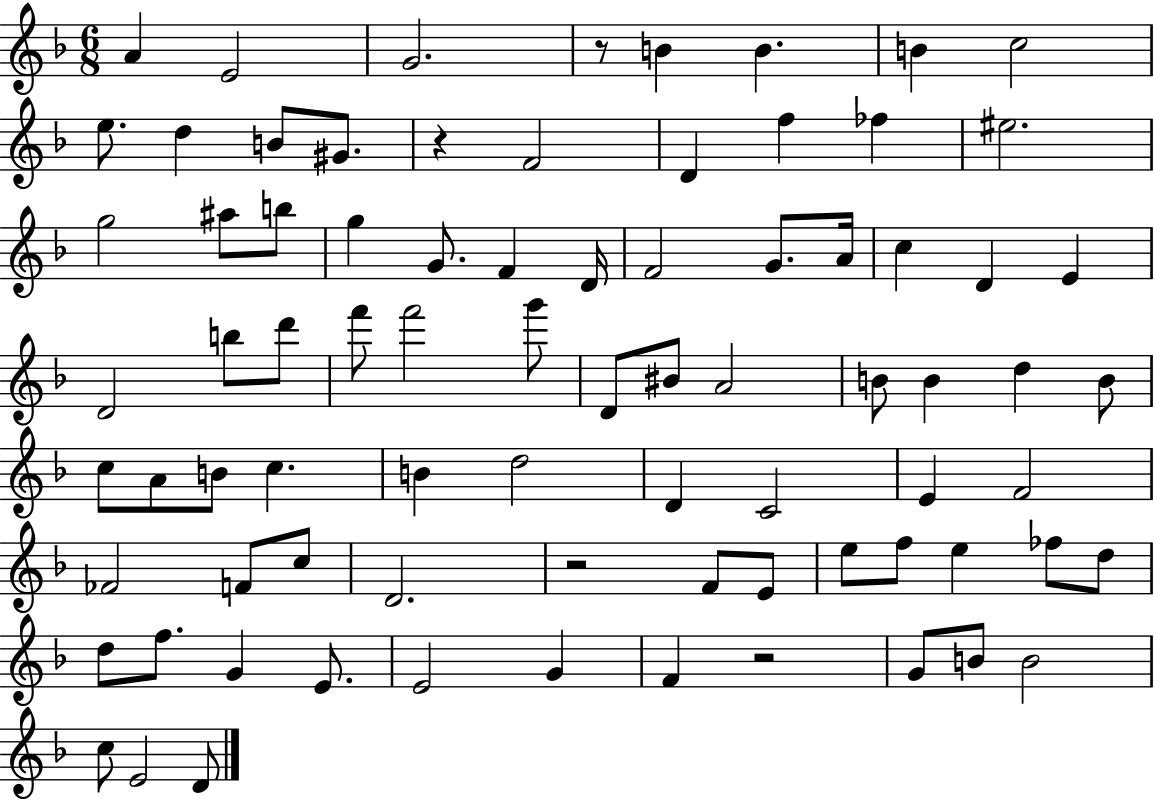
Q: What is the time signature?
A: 6/8